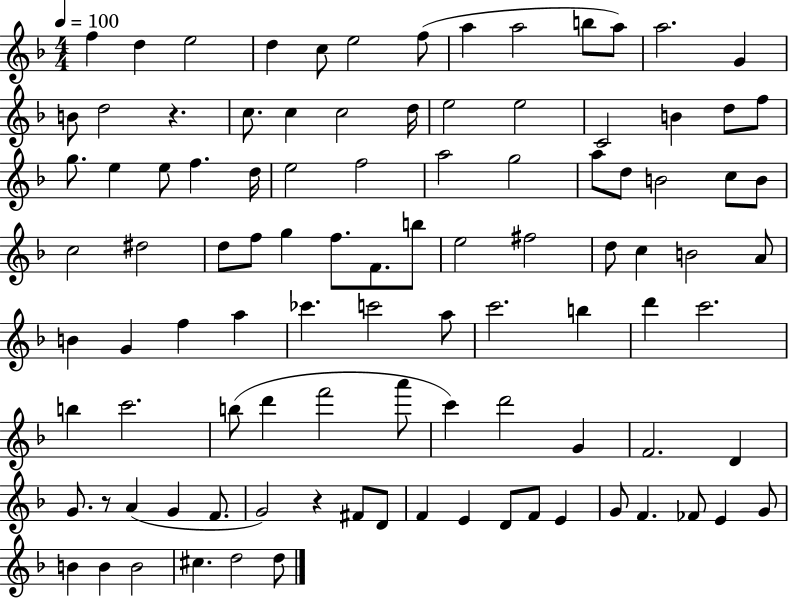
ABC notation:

X:1
T:
M:4/4
L:1/8
Q:1/4=100
K:F
f2 d2 e4 | d2 c e4 (f | a2 a4 =b a) | a6 G2 |
=B d4 z3 | c3/2 c2 c4 d/2 | e4 e4 | C4 =B2 d f |
g3/2 e2 e f3 d/2 | e4 f4 | a4 g4 | a d =B4 c =B |
c4 ^d4 | d f g2 f3/2 F3/2 =b | e4 ^f4 | d c2 =B4 A |
=B2 G2 f2 a2 | _c'3 =c'4 a | c'6 =b2 | d'2 c'6 |
=b2 c'6 | (=b d'2 f'4 a' | c'2) d'4 G2 | F6 D2 |
G3/2 z (A2 G2 F3/2 | G4) z2 ^F D | F2 E2 D F E2 | G F3 _F E2 G |
=B2 =B2 =B4 | ^c3 d4 d |]